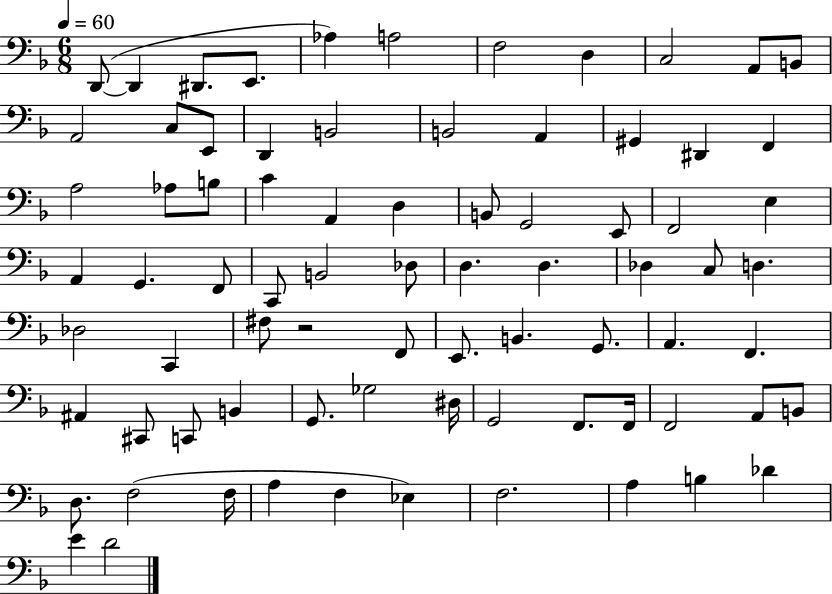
X:1
T:
M:6/8
L:1/8
Q:1/4=60
K:F clef=bass
(D,,- D,,2 ^D,,3/2 E,,3/2 | _A,2) =A,4 | F,4 D,2 | C,4 A,, =B,, |
A,,4 C, E,, | D,,2 =B,,4 | =B,,4 A,,2 | ^G,,2 ^D,,2 F,,2 |
A,4 _A, =B, | C2 A,,2 D,2 | =B,, G,,4 E,, | F,,4 E,2 |
A,,2 G,,3 F,, | C,, =B,,4 _D, | D,3 D,3 | _D,2 C, =D,3 |
_D,4 C,,2 | ^F, z4 =F,, | E,,3/2 =B,,3 G,,3/2 | A,,3 F,,3 |
^A,,2 ^C,, =C,, =B,,2 | G,,3/2 _G,4 ^D,/2 | G,,4 F,,3/2 F,,/2 | F,,4 A,, =B,, |
D,3/2 (F,4 F,/2 | A,2 F,2 _E,2) | F,6 | A,2 =B,2 _D2 |
E2 D4 |]